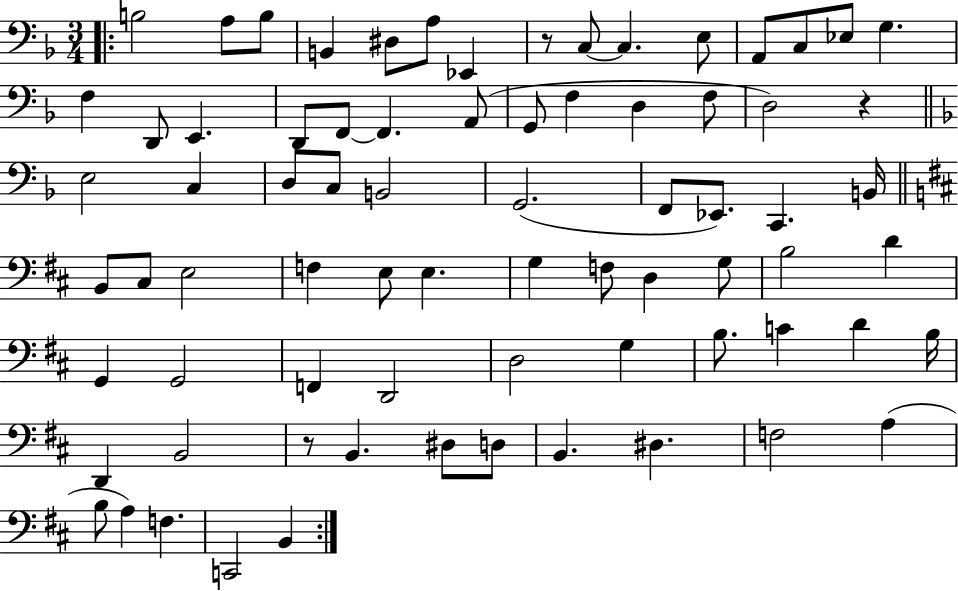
B3/h A3/e B3/e B2/q D#3/e A3/e Eb2/q R/e C3/e C3/q. E3/e A2/e C3/e Eb3/e G3/q. F3/q D2/e E2/q. D2/e F2/e F2/q. A2/e G2/e F3/q D3/q F3/e D3/h R/q E3/h C3/q D3/e C3/e B2/h G2/h. F2/e Eb2/e. C2/q. B2/s B2/e C#3/e E3/h F3/q E3/e E3/q. G3/q F3/e D3/q G3/e B3/h D4/q G2/q G2/h F2/q D2/h D3/h G3/q B3/e. C4/q D4/q B3/s D2/q B2/h R/e B2/q. D#3/e D3/e B2/q. D#3/q. F3/h A3/q B3/e A3/q F3/q. C2/h B2/q